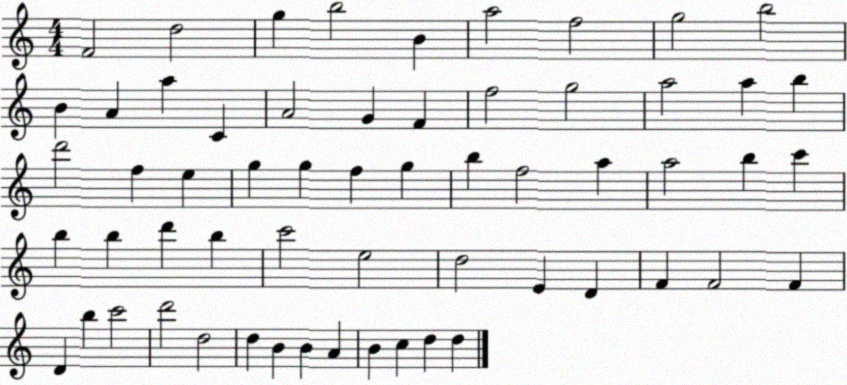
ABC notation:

X:1
T:
M:4/4
L:1/8
K:C
F4 d4 | g2 b4 B2 | a4 f4 | g4 b4 |
B2 A2 a2 C2 | A4 G2 F2 | f4 g4 | a4 a2 b2 |
d'4 f2 e2 | g2 g2 f2 g2 | b2 f4 a2 | a4 b2 c'2 |
b2 b2 d'2 b2 | c'4 e4 | d4 E2 D2 | F2 F4 F2 |
D2 b2 c'4 | d'4 d4 | d2 B2 B2 A2 | B2 c2 d2 d2 |]